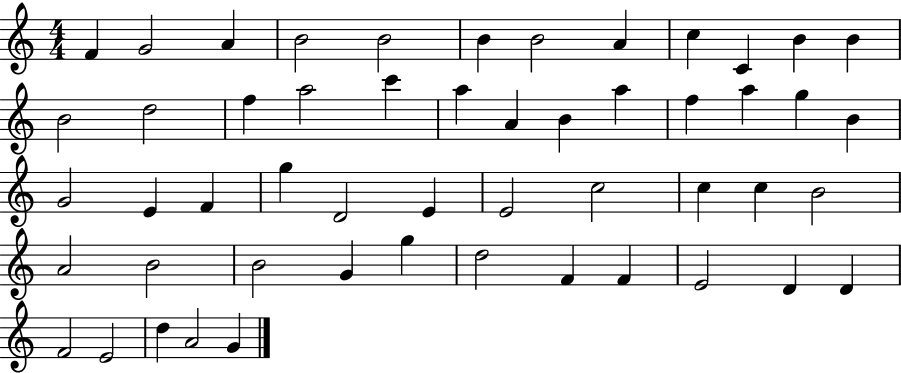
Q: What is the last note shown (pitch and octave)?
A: G4